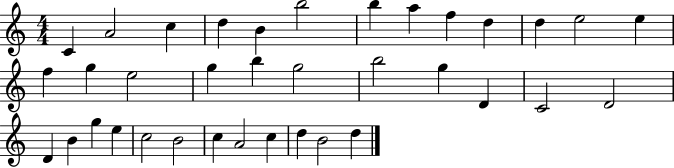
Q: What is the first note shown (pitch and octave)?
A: C4